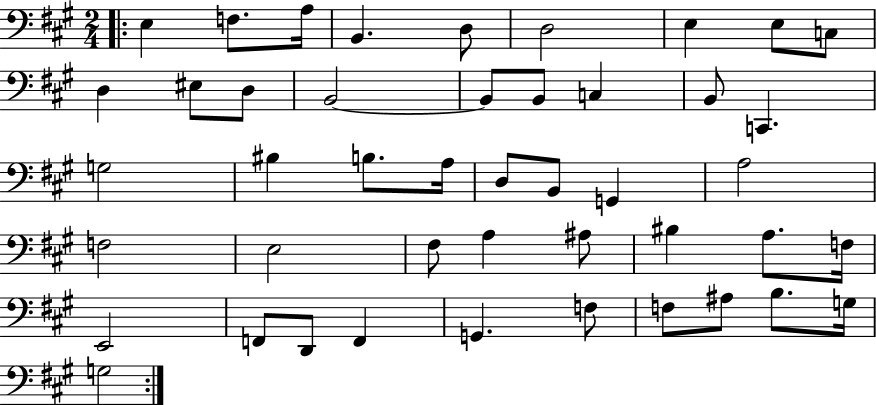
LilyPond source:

{
  \clef bass
  \numericTimeSignature
  \time 2/4
  \key a \major
  \repeat volta 2 { \bar ".|:" e4 f8. a16 | b,4. d8 | d2 | e4 e8 c8 | \break d4 eis8 d8 | b,2~ | b,8 b,8 c4 | b,8 c,4. | \break g2 | bis4 b8. a16 | d8 b,8 g,4 | a2 | \break f2 | e2 | fis8 a4 ais8 | bis4 a8. f16 | \break e,2 | f,8 d,8 f,4 | g,4. f8 | f8 ais8 b8. g16 | \break g2 | }
}